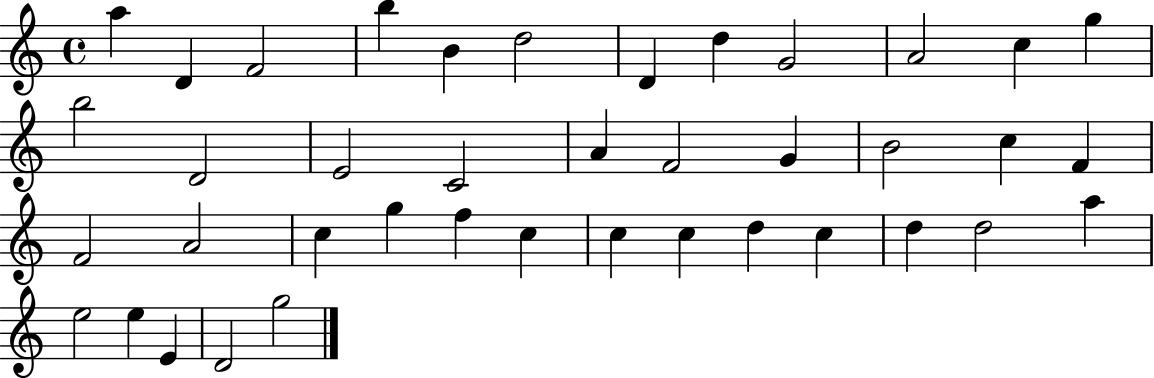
{
  \clef treble
  \time 4/4
  \defaultTimeSignature
  \key c \major
  a''4 d'4 f'2 | b''4 b'4 d''2 | d'4 d''4 g'2 | a'2 c''4 g''4 | \break b''2 d'2 | e'2 c'2 | a'4 f'2 g'4 | b'2 c''4 f'4 | \break f'2 a'2 | c''4 g''4 f''4 c''4 | c''4 c''4 d''4 c''4 | d''4 d''2 a''4 | \break e''2 e''4 e'4 | d'2 g''2 | \bar "|."
}